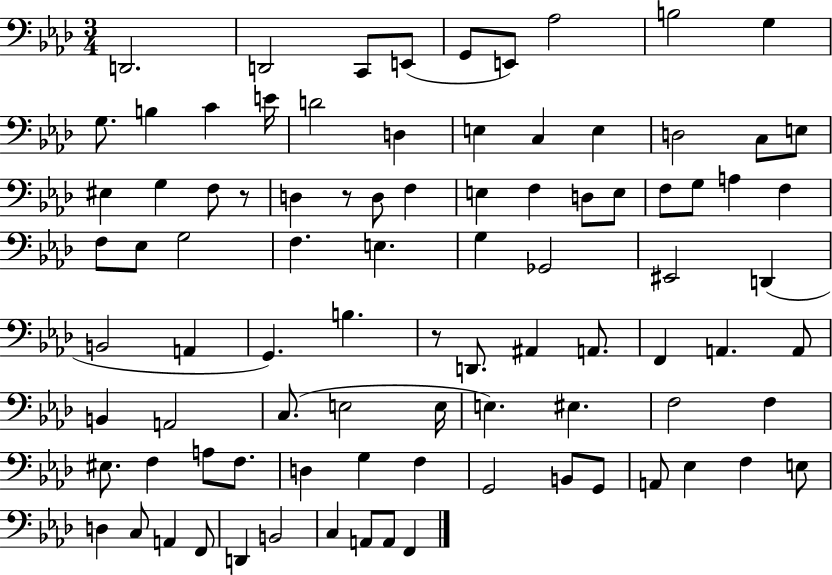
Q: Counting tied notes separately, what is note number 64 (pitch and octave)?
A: E#3